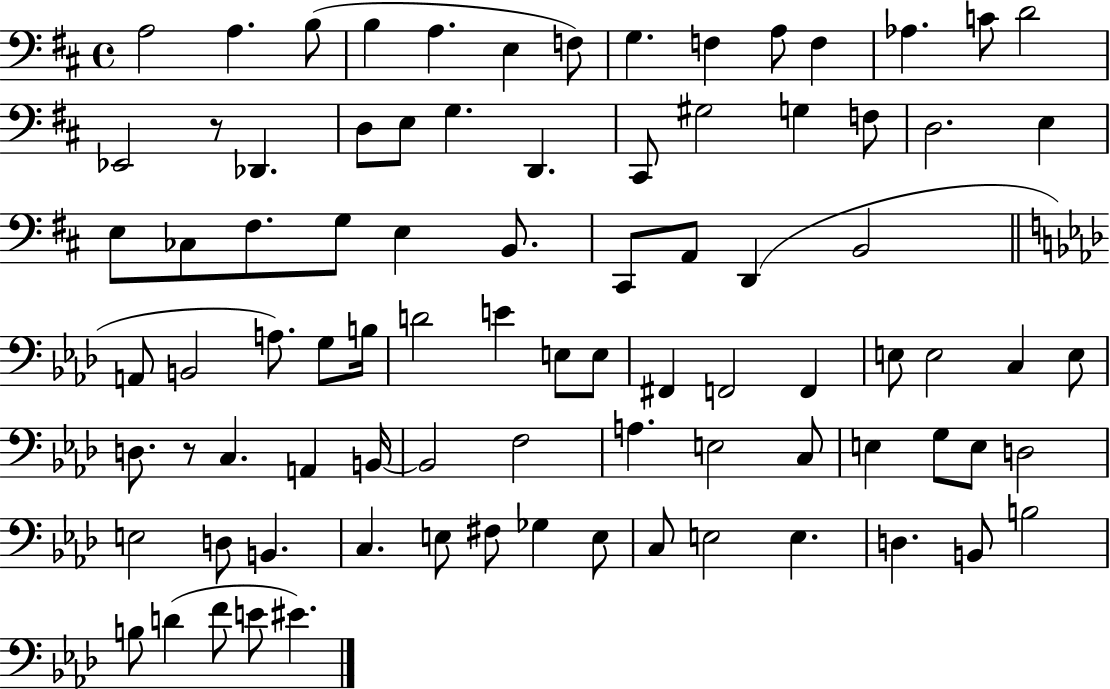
X:1
T:
M:C
L:1/8
K:D clef=bass
A,4 A,3 (B, | B,2 A,3 E,2 =F,) | G,3 =F,2 A, =F,2 | _A,3 =C D4 |
_E,,4 z _D,,3 | D, E, G,3 D,,3 | C,, ^G,4 =G,2 =F, | D,6 E,2 |
E, _C, F,3/2 G, E,2 B,,3/2 | C,, A,, (D,,2 B,,4 ||
K:Fm clef=bass
=A,, =B,,4 =A,3/2) G, =B,/2 | =D4 =E2 =E, =E, | ^F,,2 =F,,4 =F,,2 | =E, =E,4 C,2 =E, |
=D,3/2 z C,3 =A,,2 =B,,/2- | =B,,4 F,4 | =A,3 =E,4 C, | =E,2 G, =E, =D,4 |
=E,4 =D, =B,,3 | C,3 =E, ^F, _G,2 =E, | C, =E,4 =E,3 | =D,3 =B,, =B,4 |
=B, (=D2 F =E ^E3) |]